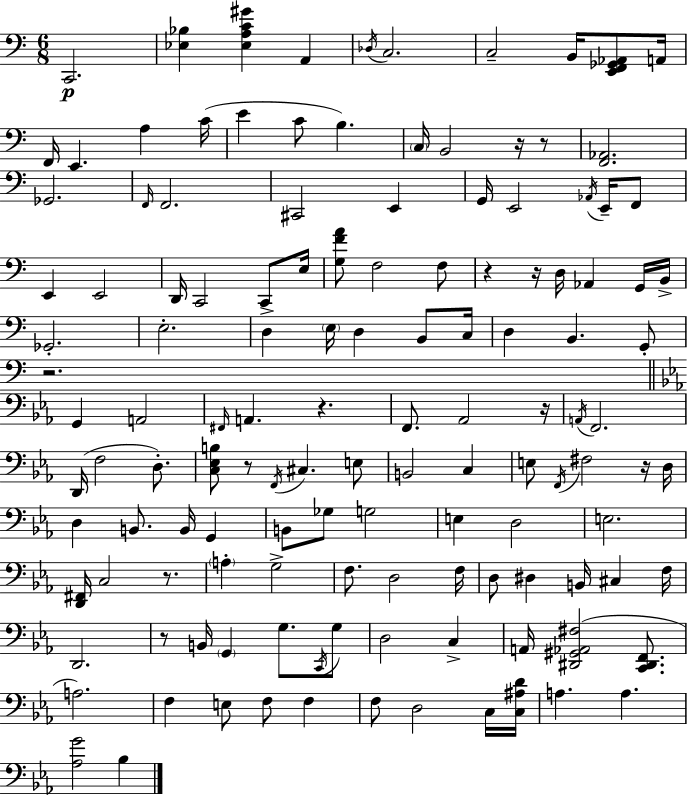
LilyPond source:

{
  \clef bass
  \numericTimeSignature
  \time 6/8
  \key a \minor
  c,2.\p | <ees bes>4 <ees a c' gis'>4 a,4 | \acciaccatura { des16 } c2. | c2-- b,16 <e, f, ges, aes,>8 a,16 | \break f,16 e,4. a4 c'16( | e'4 c'8 b4.) | \parenthesize c16 b,2 r16 r8 | <f, aes,>2. | \break ges,2. | \grace { f,16 } f,2. | cis,2 e,4 | g,16 e,2 \acciaccatura { aes,16 } e,16-- f,8 | \break e,4 e,2 | d,16 c,2 c,8 e16 | <g f' a'>8 f2 f8 | r4 r16 d16 aes,4 g,16 b,16-> | \break ges,2.-. | e2.-. | d4-> \parenthesize e16 d4 b,8 c16 | d4 b,4. g,8-. | \break r2. | \bar "||" \break \key ees \major g,4 a,2 | \grace { fis,16 } a,4. r4. | f,8. aes,2 r16 | \acciaccatura { a,16 } f,2. | \break d,16( f2 d8.-.) | <c ees b>8 r8 \acciaccatura { f,16 } cis4. e8 | b,2 c4 | e8 \acciaccatura { f,16 } fis2 r16 d16 | \break d4 b,8. b,16 g,4 | b,8 ges8 g2 | e4 d2 | e2. | \break <d, fis,>16 c2 r8. | \parenthesize a4-. g2-> | f8. d2 f16 | d8 dis4 b,16 cis4 f16 | \break d,2. | r8 b,16 \parenthesize g,4 g8. \acciaccatura { c,16 } g8 | d2 c4-> | a,16 <dis, gis, aes, fis>2( <c, dis, f,>8. | \break a2.) | f4 e8 f8 f4 | f8 d2 c16 <c ais d'>16 | a4. a4. | \break <aes g'>2 bes4 | \bar "|."
}